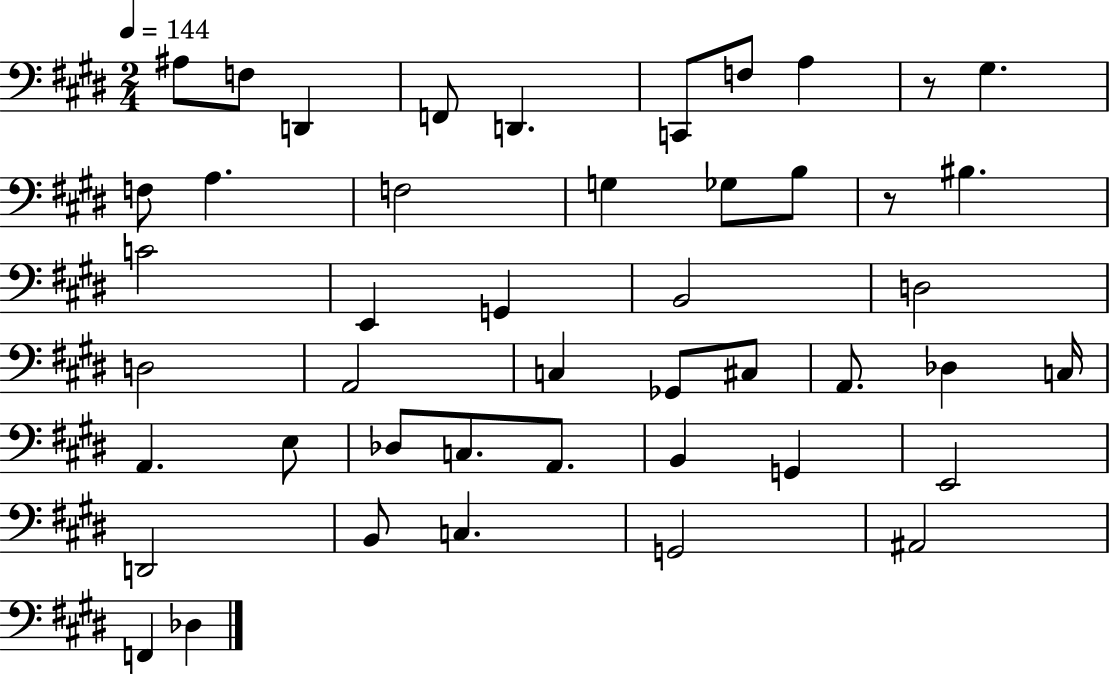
{
  \clef bass
  \numericTimeSignature
  \time 2/4
  \key e \major
  \tempo 4 = 144
  ais8 f8 d,4 | f,8 d,4. | c,8 f8 a4 | r8 gis4. | \break f8 a4. | f2 | g4 ges8 b8 | r8 bis4. | \break c'2 | e,4 g,4 | b,2 | d2 | \break d2 | a,2 | c4 ges,8 cis8 | a,8. des4 c16 | \break a,4. e8 | des8 c8. a,8. | b,4 g,4 | e,2 | \break d,2 | b,8 c4. | g,2 | ais,2 | \break f,4 des4 | \bar "|."
}